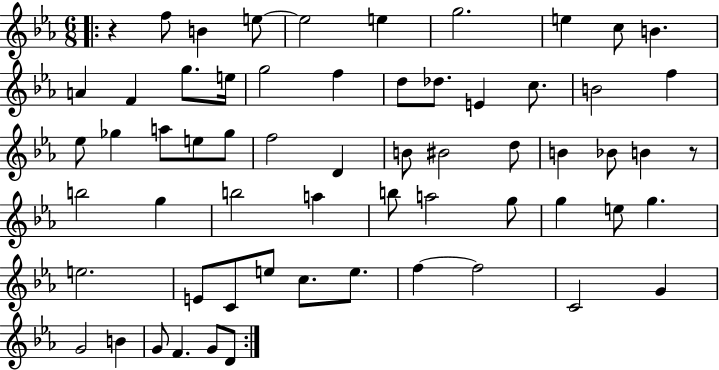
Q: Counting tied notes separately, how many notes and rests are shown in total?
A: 62